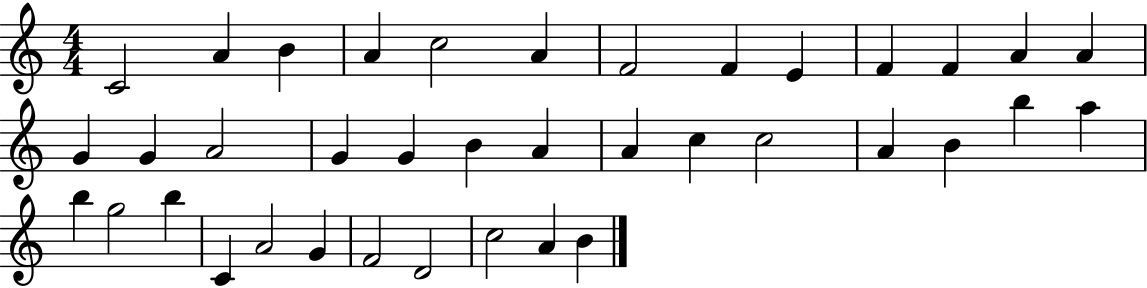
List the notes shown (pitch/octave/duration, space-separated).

C4/h A4/q B4/q A4/q C5/h A4/q F4/h F4/q E4/q F4/q F4/q A4/q A4/q G4/q G4/q A4/h G4/q G4/q B4/q A4/q A4/q C5/q C5/h A4/q B4/q B5/q A5/q B5/q G5/h B5/q C4/q A4/h G4/q F4/h D4/h C5/h A4/q B4/q